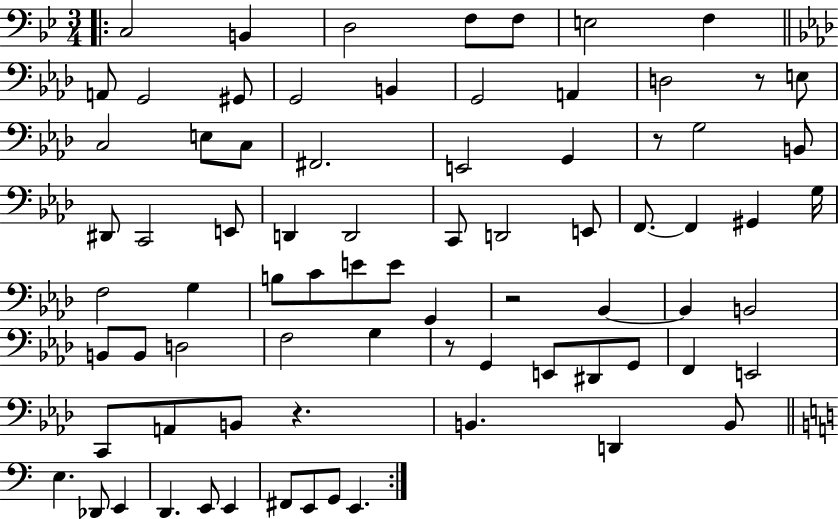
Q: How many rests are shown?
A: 5